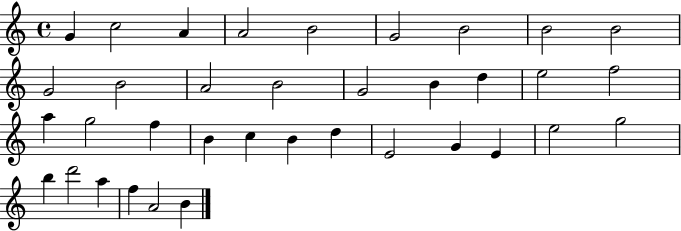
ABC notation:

X:1
T:
M:C
L:1/8
K:C
G2 c4 A2 | A4 B4 | G4 B4 | B4 B4 |
G4 B4 | A4 B4 | G4 B2 d2 | e4 f4 |
a2 g4 f2 | B2 c2 B2 d2 | E4 G2 E2 | e4 g4 |
b2 d'4 a2 | f2 A4 B2 |]